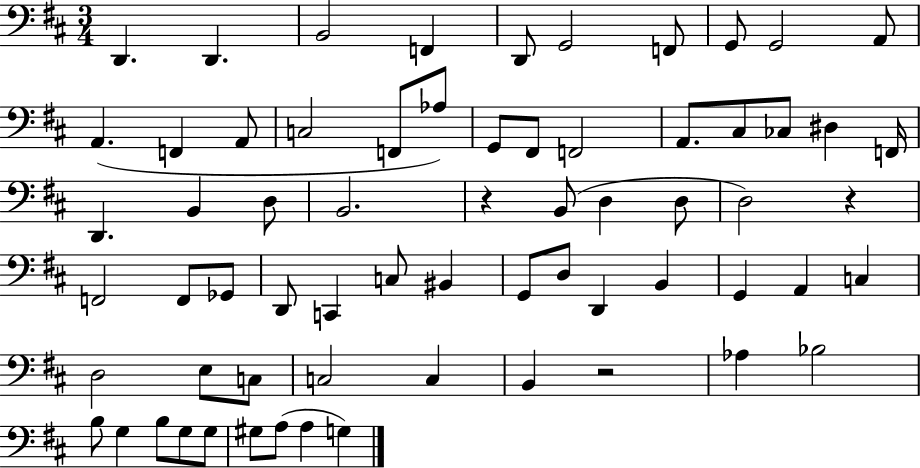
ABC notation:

X:1
T:
M:3/4
L:1/8
K:D clef=bass
D,,3 D,,3 | B,,4 =F,,2 | D,, G,,4 =F,, | G,, G,,4 A,, |
(A,,3 =F,,2 A,, | =C,4 =F,, _A,) | G,, F,, =F,,4 | A,,3/2 C, _C, ^D,2 =F,,/2 |
D,,3 B,,2 D, | B,,6 | z2 (B,, D,2 D, | D,4) z2 |
=F,,4 =F,, _G,, | D,, =C,,2 =C, ^B,,2 | G,, D, D,,2 B,,2 | G,,2 A,,2 =C,2 |
D,4 E, =C, | =C,4 =C,2 | B,,2 z4 | _A,2 _B,4 |
B, G,2 B, G, G, | ^G, (A, A,2 =G,2) |]